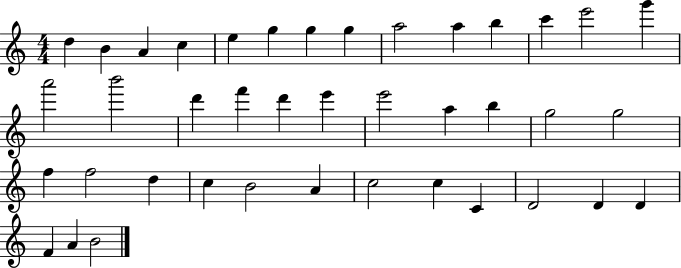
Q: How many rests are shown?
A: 0